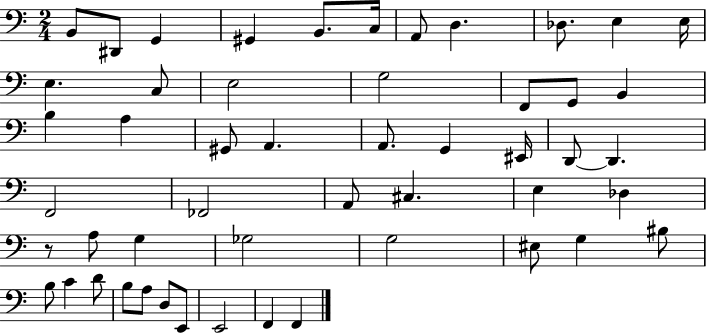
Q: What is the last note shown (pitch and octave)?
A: F2